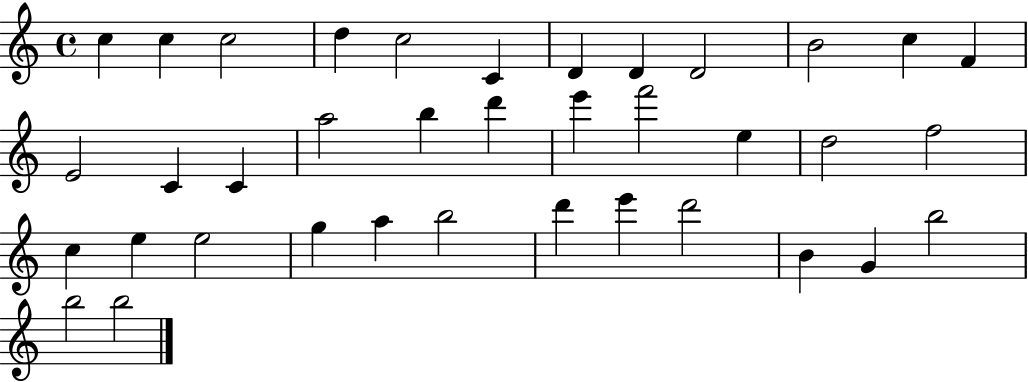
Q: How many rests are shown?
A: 0